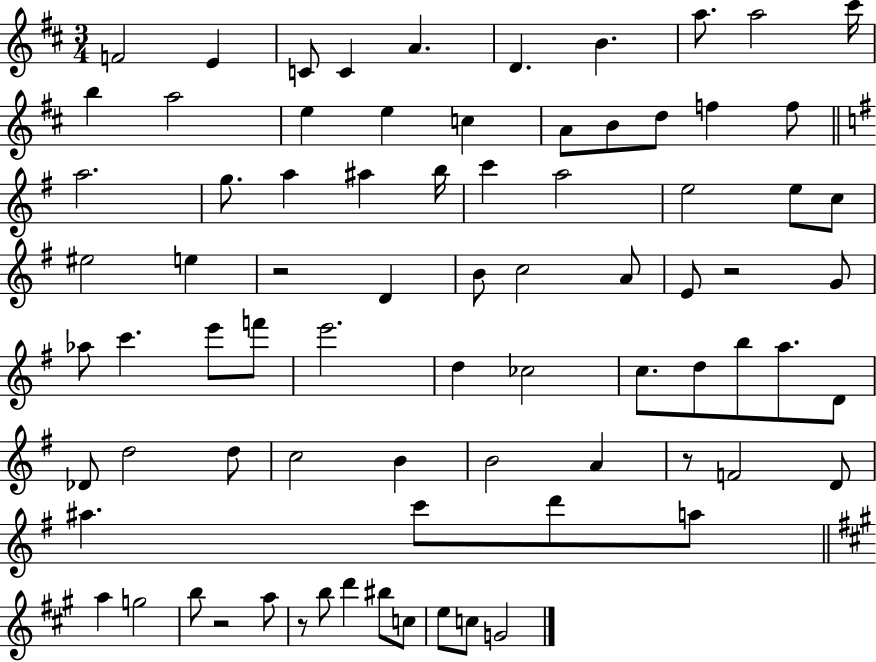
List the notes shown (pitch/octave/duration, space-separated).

F4/h E4/q C4/e C4/q A4/q. D4/q. B4/q. A5/e. A5/h C#6/s B5/q A5/h E5/q E5/q C5/q A4/e B4/e D5/e F5/q F5/e A5/h. G5/e. A5/q A#5/q B5/s C6/q A5/h E5/h E5/e C5/e E#5/h E5/q R/h D4/q B4/e C5/h A4/e E4/e R/h G4/e Ab5/e C6/q. E6/e F6/e E6/h. D5/q Cb5/h C5/e. D5/e B5/e A5/e. D4/e Db4/e D5/h D5/e C5/h B4/q B4/h A4/q R/e F4/h D4/e A#5/q. C6/e D6/e A5/e A5/q G5/h B5/e R/h A5/e R/e B5/e D6/q B#5/e C5/e E5/e C5/e G4/h